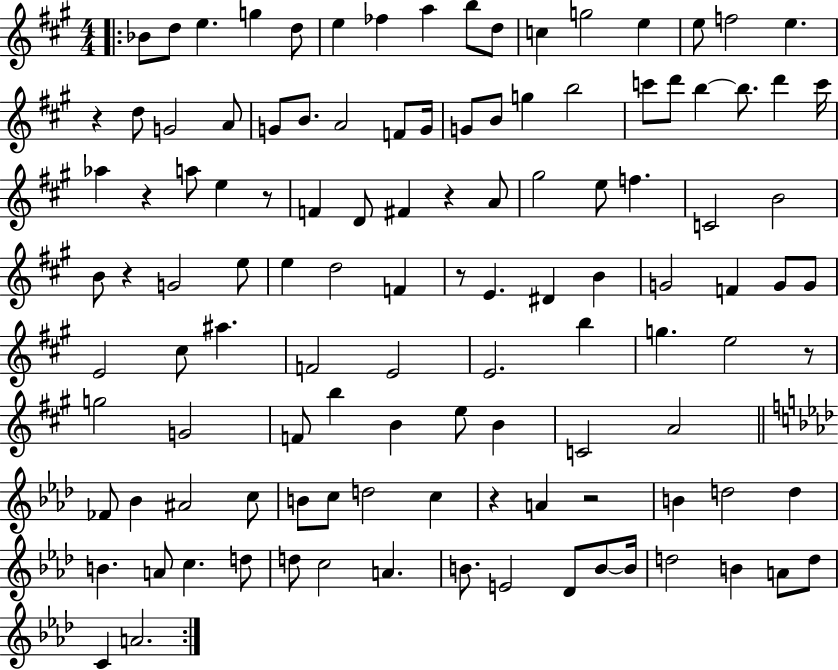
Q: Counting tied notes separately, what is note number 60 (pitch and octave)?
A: E4